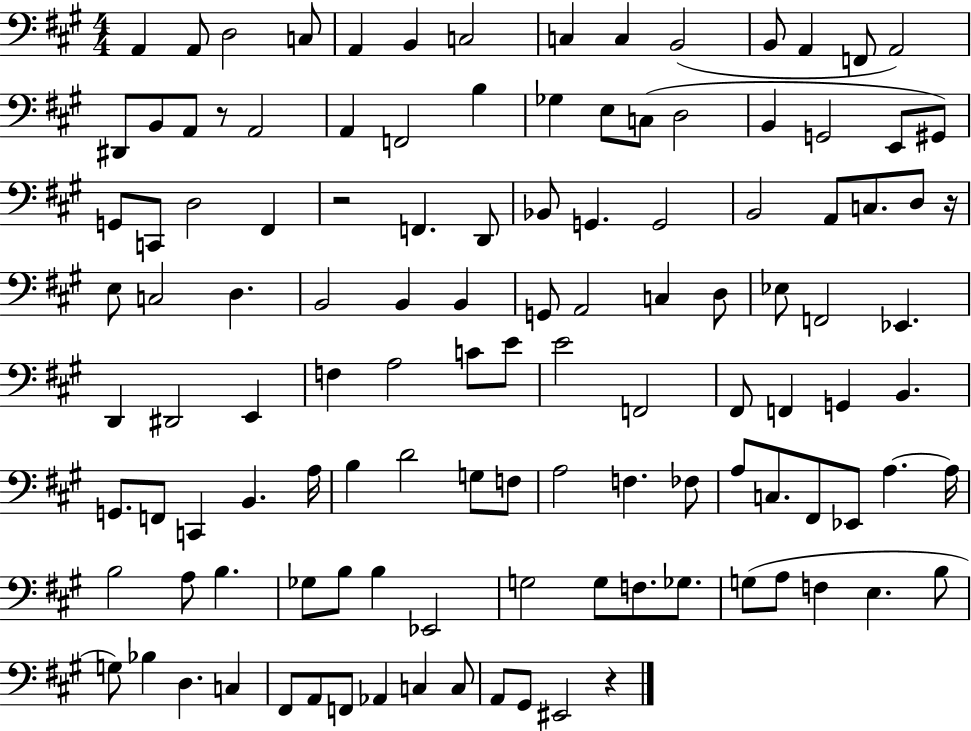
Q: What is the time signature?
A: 4/4